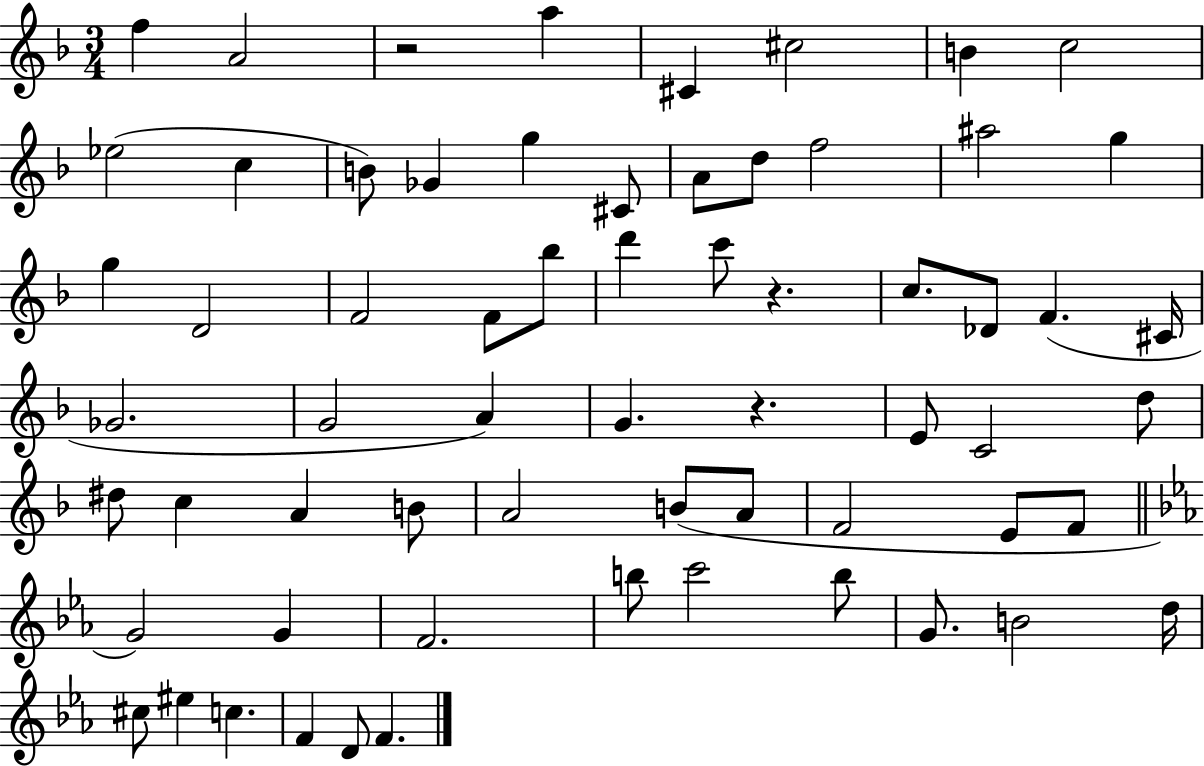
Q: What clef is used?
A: treble